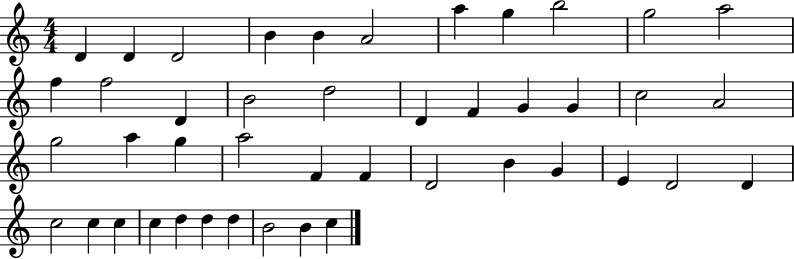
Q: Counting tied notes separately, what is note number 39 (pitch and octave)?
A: D5